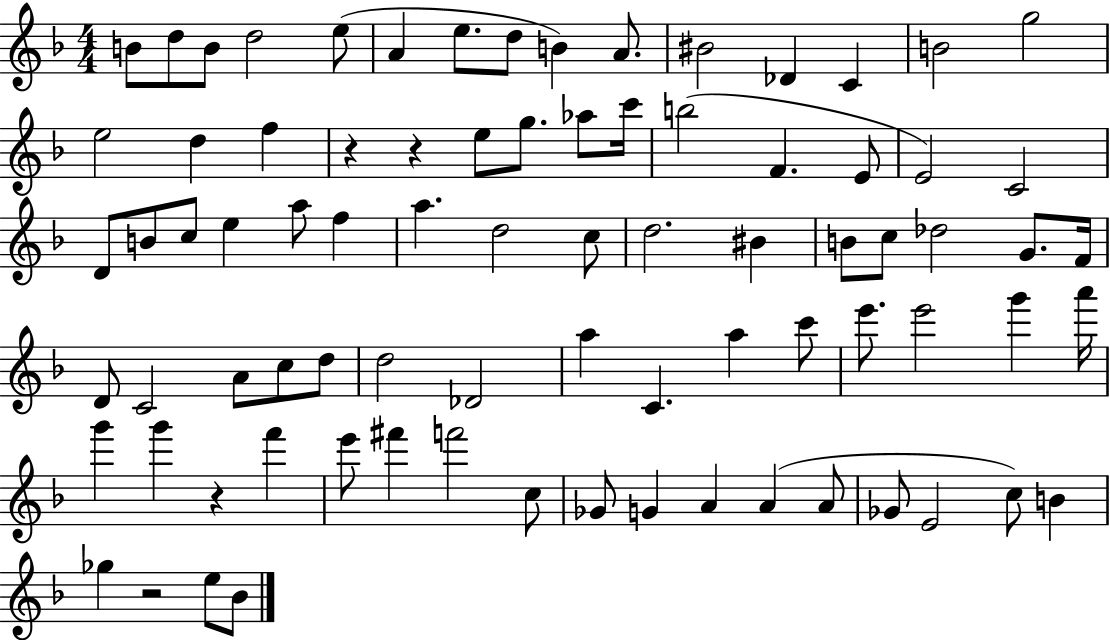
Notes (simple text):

B4/e D5/e B4/e D5/h E5/e A4/q E5/e. D5/e B4/q A4/e. B#4/h Db4/q C4/q B4/h G5/h E5/h D5/q F5/q R/q R/q E5/e G5/e. Ab5/e C6/s B5/h F4/q. E4/e E4/h C4/h D4/e B4/e C5/e E5/q A5/e F5/q A5/q. D5/h C5/e D5/h. B#4/q B4/e C5/e Db5/h G4/e. F4/s D4/e C4/h A4/e C5/e D5/e D5/h Db4/h A5/q C4/q. A5/q C6/e E6/e. E6/h G6/q A6/s G6/q G6/q R/q F6/q E6/e F#6/q F6/h C5/e Gb4/e G4/q A4/q A4/q A4/e Gb4/e E4/h C5/e B4/q Gb5/q R/h E5/e Bb4/e